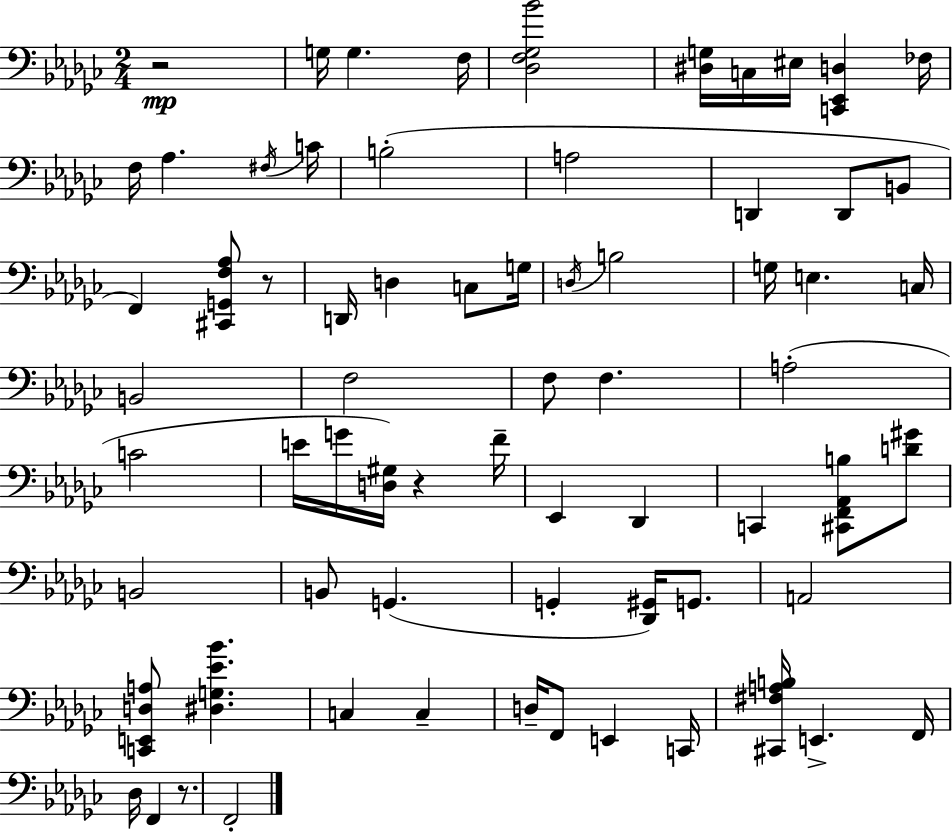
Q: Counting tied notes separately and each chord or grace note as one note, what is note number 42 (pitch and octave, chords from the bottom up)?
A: C2